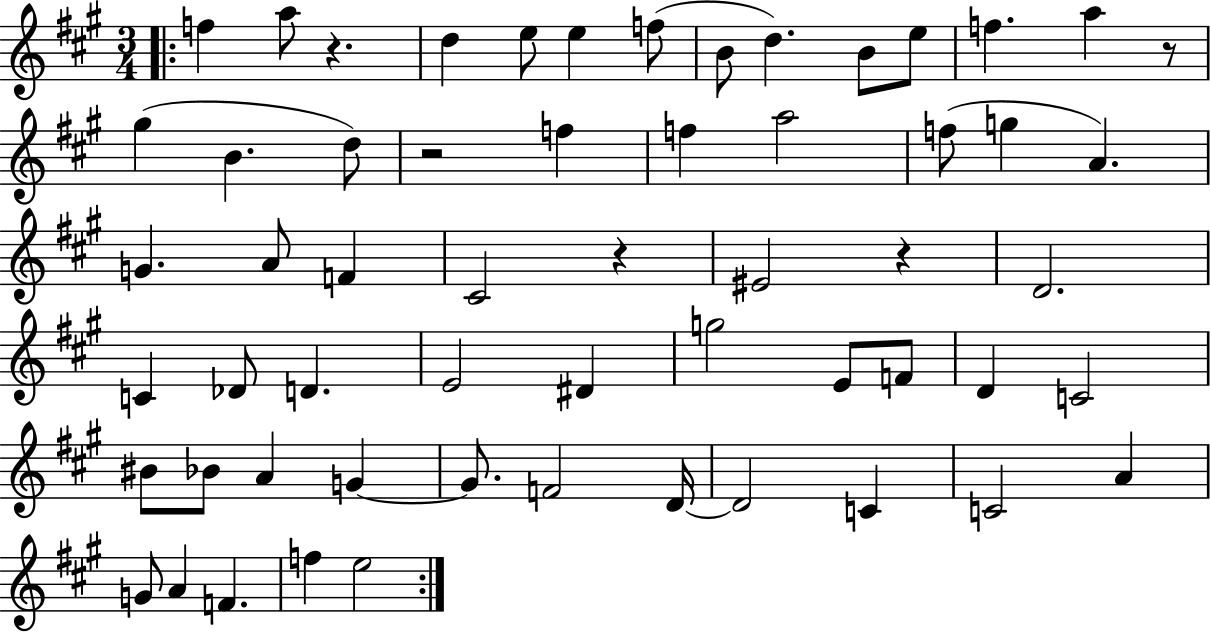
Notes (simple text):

F5/q A5/e R/q. D5/q E5/e E5/q F5/e B4/e D5/q. B4/e E5/e F5/q. A5/q R/e G#5/q B4/q. D5/e R/h F5/q F5/q A5/h F5/e G5/q A4/q. G4/q. A4/e F4/q C#4/h R/q E#4/h R/q D4/h. C4/q Db4/e D4/q. E4/h D#4/q G5/h E4/e F4/e D4/q C4/h B#4/e Bb4/e A4/q G4/q G4/e. F4/h D4/s D4/h C4/q C4/h A4/q G4/e A4/q F4/q. F5/q E5/h